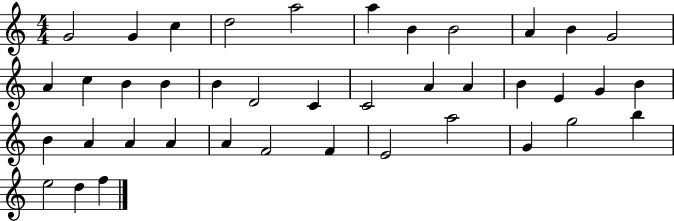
X:1
T:
M:4/4
L:1/8
K:C
G4 G2 c2 | d4 a4 | a2 B2 B4 | A2 B2 G4 |
A2 c2 B2 B2 | B2 D4 C2 | C4 A2 A2 | B2 E2 G2 B2 |
B2 A2 A2 A2 | A2 F4 F2 | E4 a4 | G2 g4 b2 |
e4 d2 f2 |]